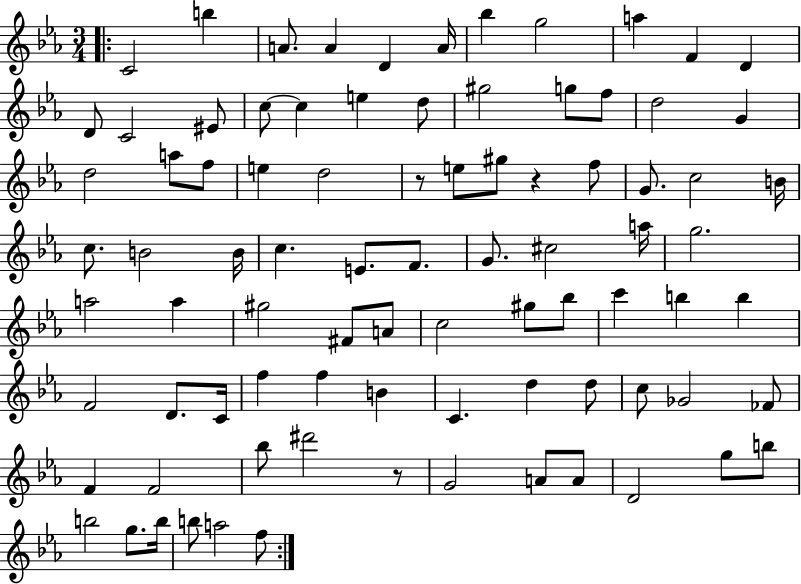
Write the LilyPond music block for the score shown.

{
  \clef treble
  \numericTimeSignature
  \time 3/4
  \key ees \major
  \repeat volta 2 { \bar ".|:" c'2 b''4 | a'8. a'4 d'4 a'16 | bes''4 g''2 | a''4 f'4 d'4 | \break d'8 c'2 eis'8 | c''8~ c''4 e''4 d''8 | gis''2 g''8 f''8 | d''2 g'4 | \break d''2 a''8 f''8 | e''4 d''2 | r8 e''8 gis''8 r4 f''8 | g'8. c''2 b'16 | \break c''8. b'2 b'16 | c''4. e'8. f'8. | g'8. cis''2 a''16 | g''2. | \break a''2 a''4 | gis''2 fis'8 a'8 | c''2 gis''8 bes''8 | c'''4 b''4 b''4 | \break f'2 d'8. c'16 | f''4 f''4 b'4 | c'4. d''4 d''8 | c''8 ges'2 fes'8 | \break f'4 f'2 | bes''8 dis'''2 r8 | g'2 a'8 a'8 | d'2 g''8 b''8 | \break b''2 g''8. b''16 | b''8 a''2 f''8 | }
}